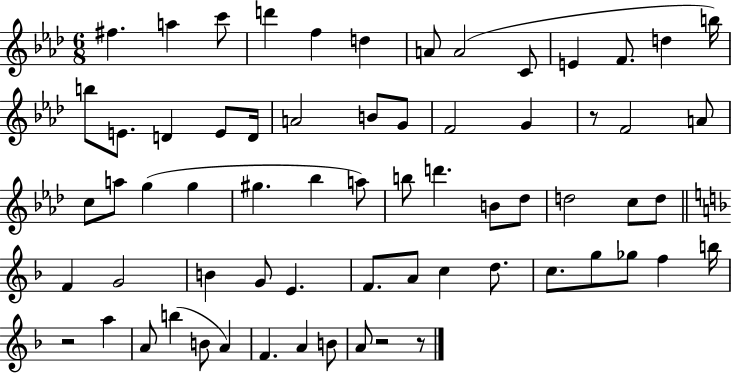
{
  \clef treble
  \numericTimeSignature
  \time 6/8
  \key aes \major
  fis''4. a''4 c'''8 | d'''4 f''4 d''4 | a'8 a'2( c'8 | e'4 f'8. d''4 b''16) | \break b''8 e'8. d'4 e'8 d'16 | a'2 b'8 g'8 | f'2 g'4 | r8 f'2 a'8 | \break c''8 a''8 g''4( g''4 | gis''4. bes''4 a''8) | b''8 d'''4. b'8 des''8 | d''2 c''8 d''8 | \break \bar "||" \break \key d \minor f'4 g'2 | b'4 g'8 e'4. | f'8. a'8 c''4 d''8. | c''8. g''8 ges''8 f''4 b''16 | \break r2 a''4 | a'8 b''4( b'8 a'4) | f'4. a'4 b'8 | a'8 r2 r8 | \break \bar "|."
}